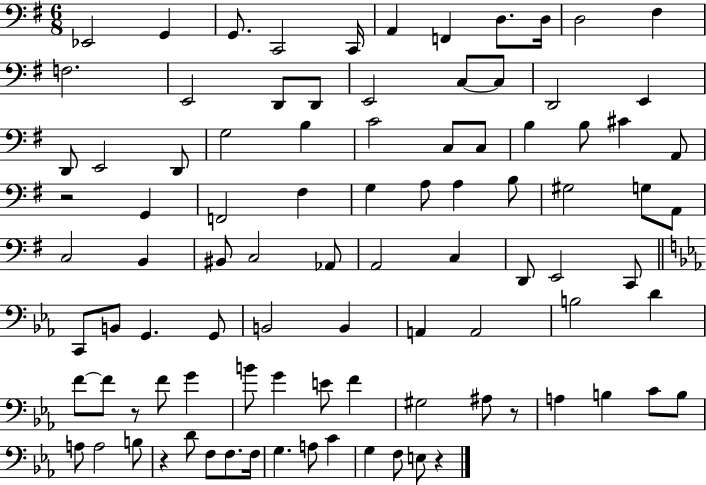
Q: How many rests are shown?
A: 5